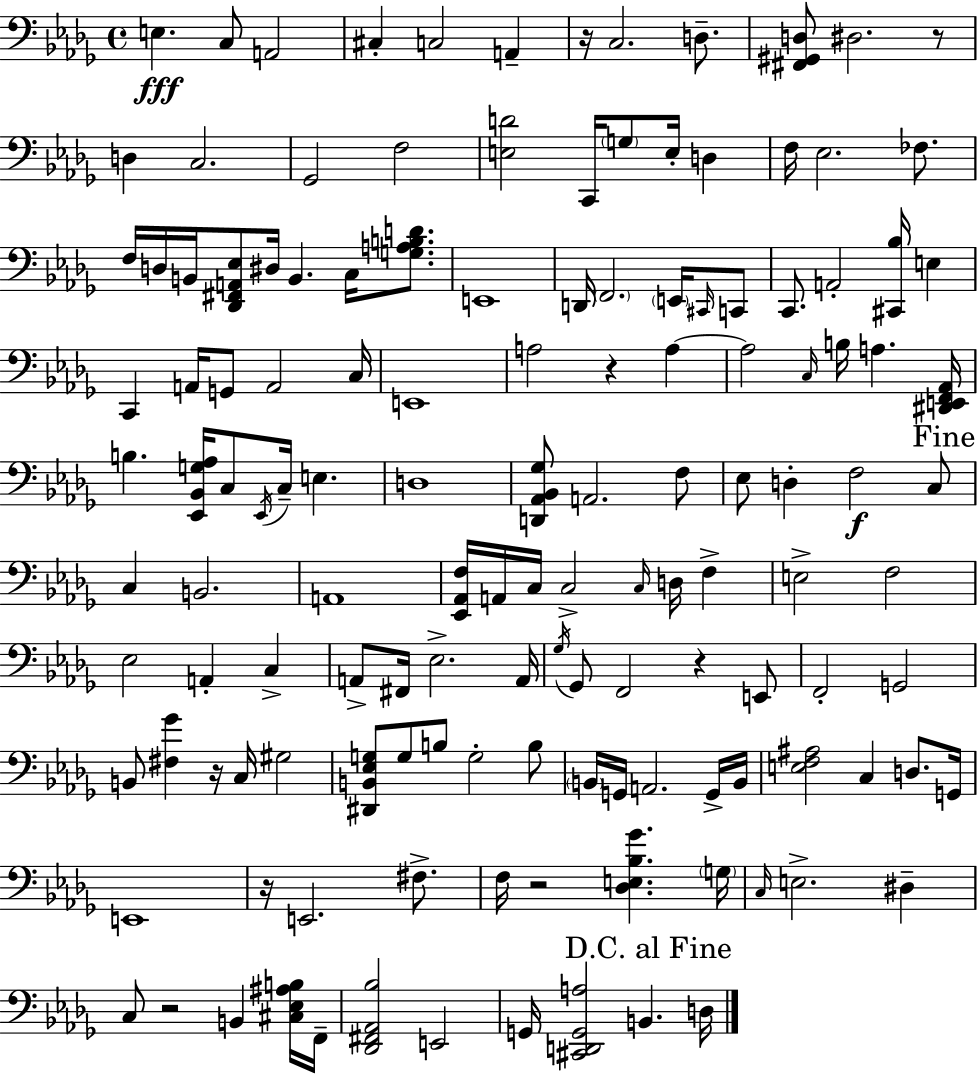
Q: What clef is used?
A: bass